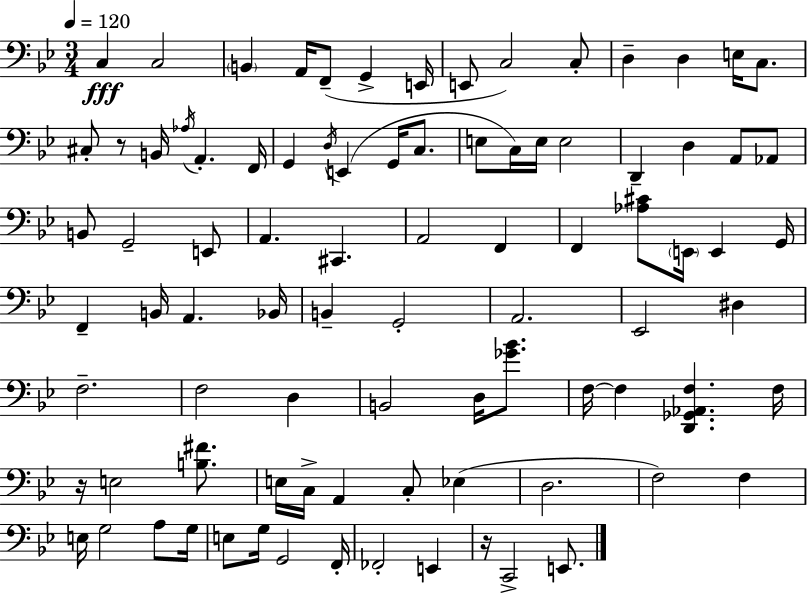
X:1
T:
M:3/4
L:1/8
Q:1/4=120
K:Bb clef=bass
!fff!C,2 C,4 | =B,,2 A,,/2 (!tenuto!F,, !accent!G,,2 =E,,/2 | =E,, C,4) .C, | !tenuto!D,2 D,2 =E,/2 C,3/2 |
.^C, z =B,,/2 {/_A,/2} .=A,,3 F,,/2 | G,,2 {/D,/2} (=E,,2 G,,/2 C,3/2 | =E, C,/2) =E,/2 =E,4 | !tenuto!D,,2 D,2 A,, _A,, |
=B,, !tenuto!G,,4 =E,, | A,,3 ^C,,3 | A,,4 F,,2 | F,,2 [_A,^C] =E,,/2 =E,,2 G,,/2 |
!tenuto!F,,2 =B,,/2 A,,3 _B,,/2 | !tenuto!=B,,2 .G,,4 | A,,6 | E,,4 ^D,2 |
!tenuto!F,6 | F,4 D,2 | =B,,4 D,/2 [_G_B]3/2 | F,/2- F,2 [D,,_G,,_A,,F,]3 F,/2 |
z/2 =E,4 [=B,^F]3/2 | =E,/2 !accent!C,/2 A,,2 .C, (_E,2 | D,6 | F,4) F,2 |
=E,/2 G,4 A, G,/2 | =E, G,/2 G,,4 .F,,/2 | ._F,,4 =E,,2 | z/2 !accent!C,,4 =E,,3/2 |]